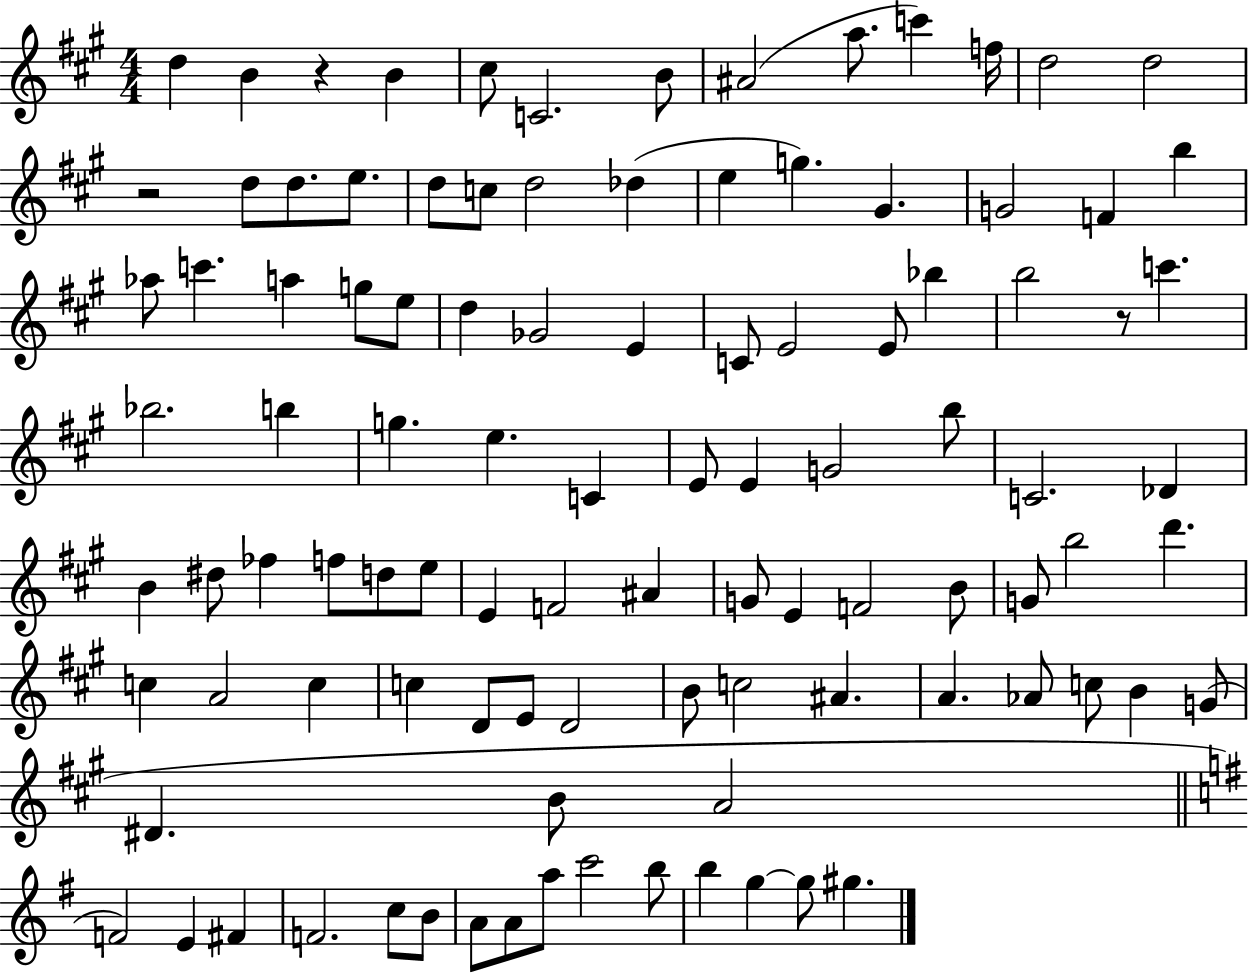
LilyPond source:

{
  \clef treble
  \numericTimeSignature
  \time 4/4
  \key a \major
  d''4 b'4 r4 b'4 | cis''8 c'2. b'8 | ais'2( a''8. c'''4) f''16 | d''2 d''2 | \break r2 d''8 d''8. e''8. | d''8 c''8 d''2 des''4( | e''4 g''4.) gis'4. | g'2 f'4 b''4 | \break aes''8 c'''4. a''4 g''8 e''8 | d''4 ges'2 e'4 | c'8 e'2 e'8 bes''4 | b''2 r8 c'''4. | \break bes''2. b''4 | g''4. e''4. c'4 | e'8 e'4 g'2 b''8 | c'2. des'4 | \break b'4 dis''8 fes''4 f''8 d''8 e''8 | e'4 f'2 ais'4 | g'8 e'4 f'2 b'8 | g'8 b''2 d'''4. | \break c''4 a'2 c''4 | c''4 d'8 e'8 d'2 | b'8 c''2 ais'4. | a'4. aes'8 c''8 b'4 g'8( | \break dis'4. b'8 a'2 | \bar "||" \break \key g \major f'2) e'4 fis'4 | f'2. c''8 b'8 | a'8 a'8 a''8 c'''2 b''8 | b''4 g''4~ g''8 gis''4. | \break \bar "|."
}